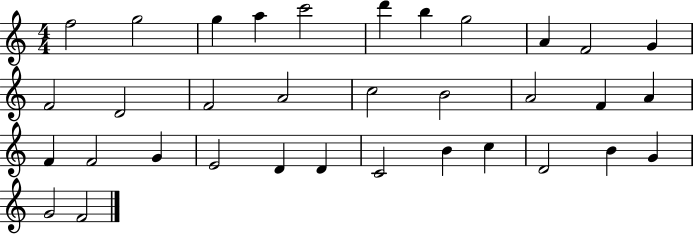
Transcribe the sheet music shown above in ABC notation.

X:1
T:
M:4/4
L:1/8
K:C
f4 g4 | g2 a2 c'4 | d'2 b2 g4 | A2 F4 G2 |
F4 D4 | F4 A4 | c4 B4 | A4 F2 A2 |
F2 F4 G2 | E4 D2 D2 | C4 B2 c2 | D4 B2 G2 |
G4 F4 |]